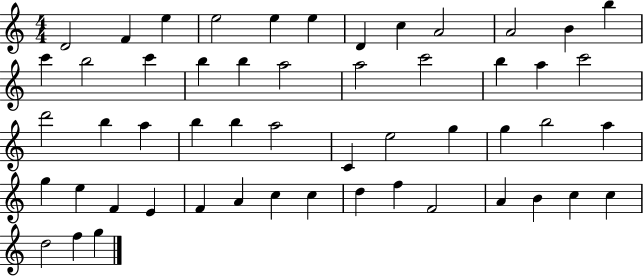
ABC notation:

X:1
T:
M:4/4
L:1/8
K:C
D4 F2 e2 | e4 e2 e2 | D2 c2 A4 | A4 B2 b2 |
c'2 b4 c'2 | b2 b2 a4 | a4 c'4 | b2 a2 c'4 |
d'4 b2 a2 | b2 b2 a4 | C2 e4 g2 | g2 b4 a2 |
g2 e2 F2 E2 | F2 A2 c2 c2 | d2 f2 F4 | A2 B2 c2 c2 |
d4 f2 g2 |]